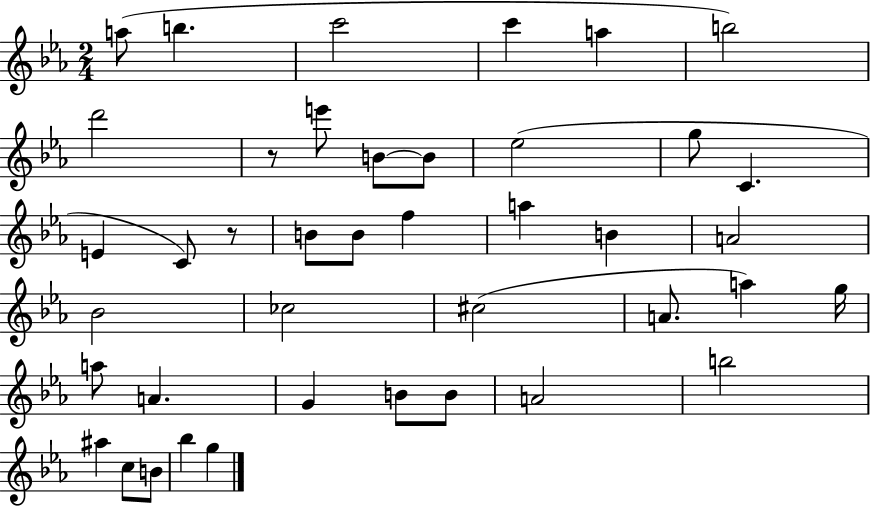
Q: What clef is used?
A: treble